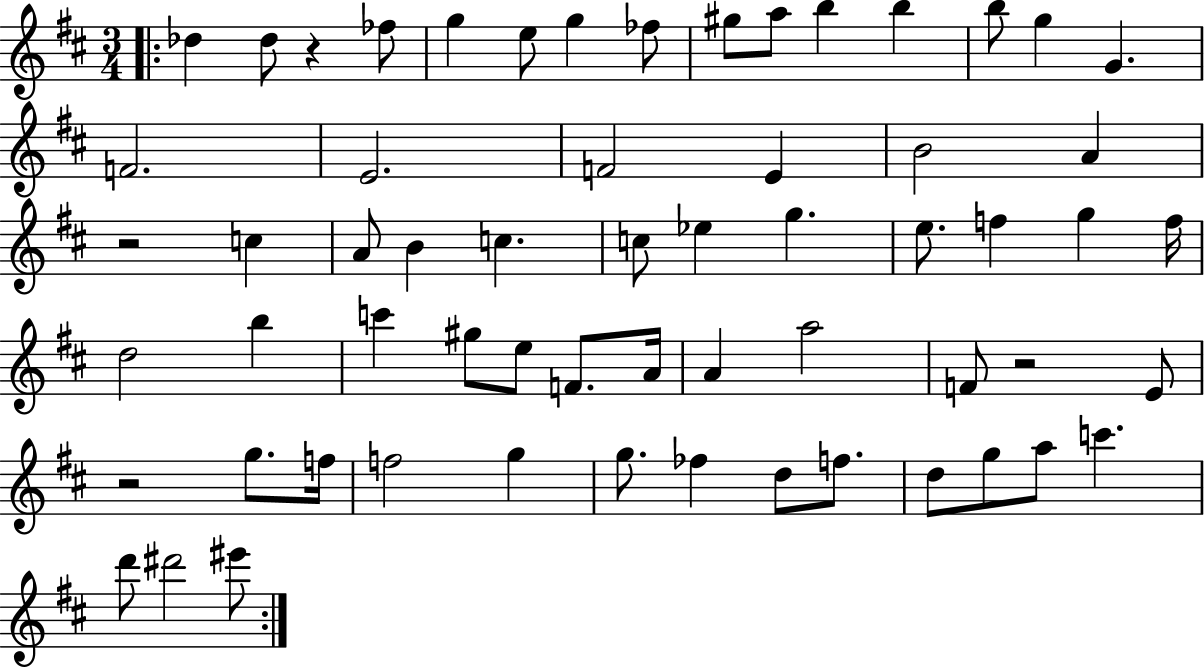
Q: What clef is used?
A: treble